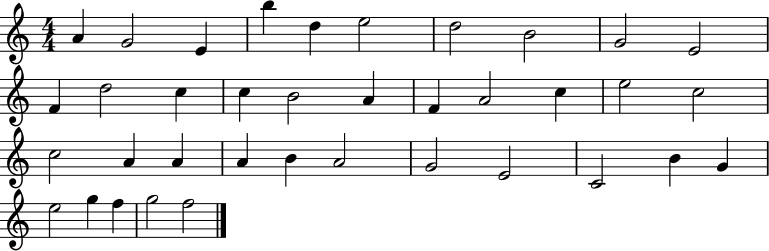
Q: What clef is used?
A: treble